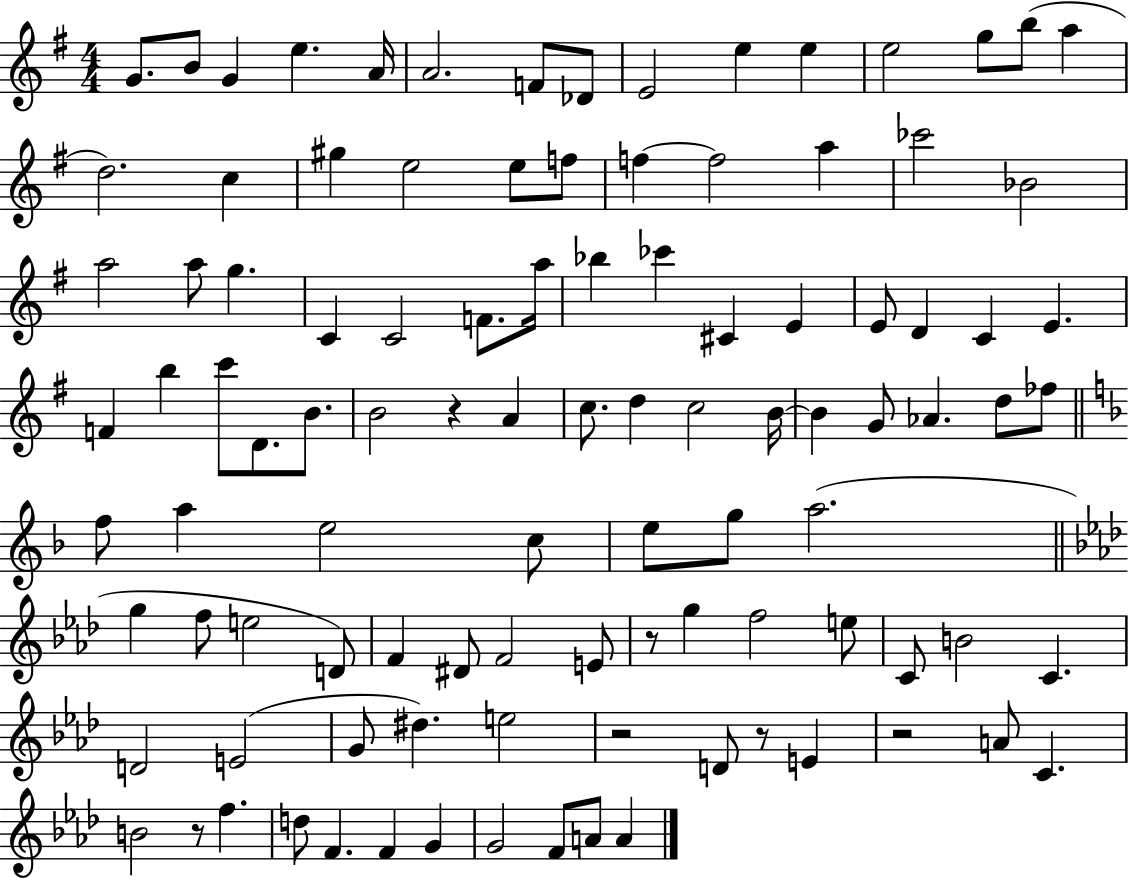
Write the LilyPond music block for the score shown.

{
  \clef treble
  \numericTimeSignature
  \time 4/4
  \key g \major
  g'8. b'8 g'4 e''4. a'16 | a'2. f'8 des'8 | e'2 e''4 e''4 | e''2 g''8 b''8( a''4 | \break d''2.) c''4 | gis''4 e''2 e''8 f''8 | f''4~ f''2 a''4 | ces'''2 bes'2 | \break a''2 a''8 g''4. | c'4 c'2 f'8. a''16 | bes''4 ces'''4 cis'4 e'4 | e'8 d'4 c'4 e'4. | \break f'4 b''4 c'''8 d'8. b'8. | b'2 r4 a'4 | c''8. d''4 c''2 b'16~ | b'4 g'8 aes'4. d''8 fes''8 | \break \bar "||" \break \key f \major f''8 a''4 e''2 c''8 | e''8 g''8 a''2.( | \bar "||" \break \key aes \major g''4 f''8 e''2 d'8) | f'4 dis'8 f'2 e'8 | r8 g''4 f''2 e''8 | c'8 b'2 c'4. | \break d'2 e'2( | g'8 dis''4.) e''2 | r2 d'8 r8 e'4 | r2 a'8 c'4. | \break b'2 r8 f''4. | d''8 f'4. f'4 g'4 | g'2 f'8 a'8 a'4 | \bar "|."
}